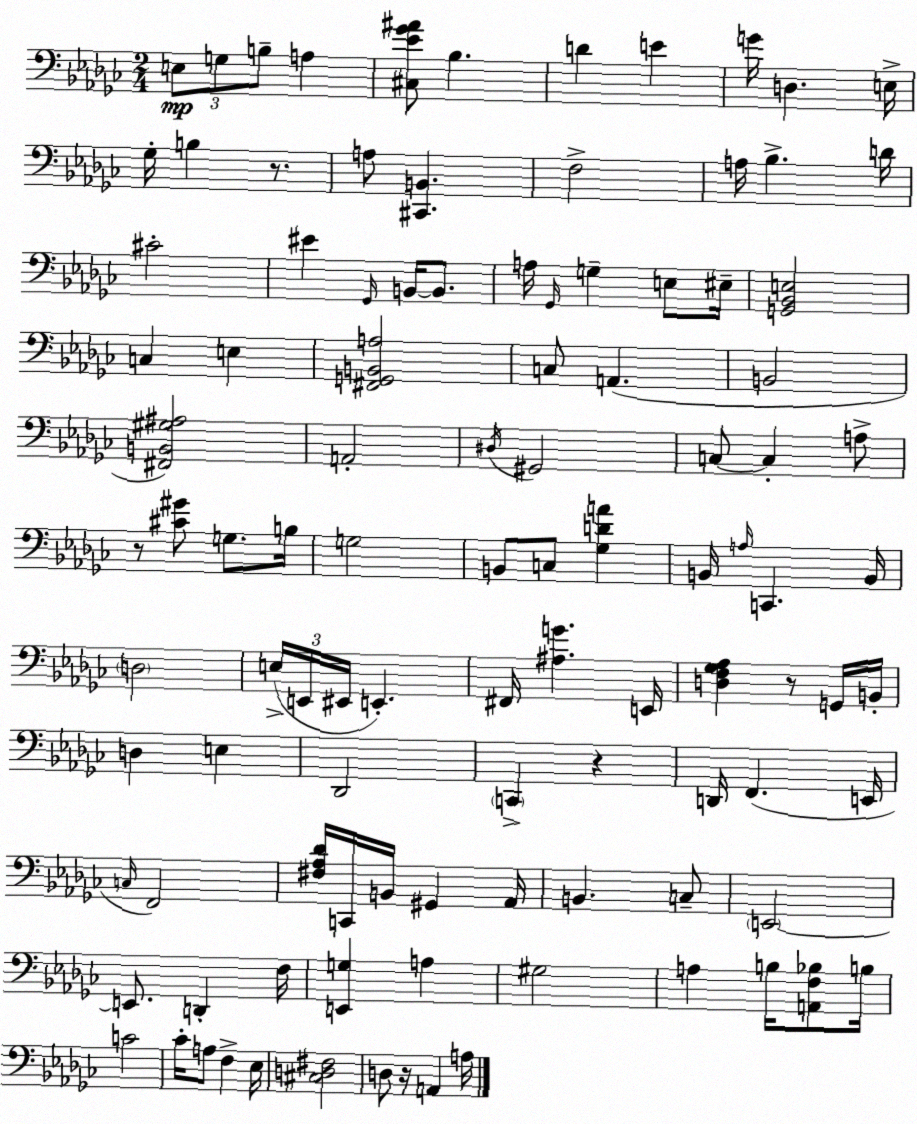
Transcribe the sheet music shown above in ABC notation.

X:1
T:
M:2/4
L:1/8
K:Ebm clef=bass
(3!mp!=E, =G, !tenuto!=B, =A,2 | [^C,EG^A] B,3 | =D2 =E2 | =G/2 =D,3 !accent!=E,/2 |
.G,/2 =B,2 z3/2 | =A, [^C,,=B,,]3 | !accent!F,4 | =A,/2 !accent!B,3 =D/2 |
.^C4 | ^E2 {G,,/2} =B,,/2- =B,,3/2 | =A,/2 {G,,/2} !tenuto!=G,2 =E, !tenuto!^E,/2 | [=G,,B,,=E,]4 |
=C,2 =E,2 | [^F,,=G,,=B,,=A,]4 | =C, (=A,,3 | =B,,4 |
[^F,,=B,,^G,^A,]4) | .=A,,4 | {/^D,/2} ^G,,4 | =C,- .=C,2 !accent!=A, |
z [^C^G] =G,3/2 =B,/2 | =G,4 | =B,, =C, [G,=D=A]2 | =B,,/2 {=A,/2} =C,,3 =B,,/2 |
=D,4 | (3(!accent!=E,/2 =E,,/2 ^E,,/2 .=E,,3) | ^F,,/2 [^A,=G]3 =E,,/2 | [=D,F,G,A,]2 z =G,,/2 .=B,,/2 |
=D,2 =E,2 | D,,4 | !accent!=C,,2 z2 | =D,,/2 (F,,3 =E,,/2 |
{=C,/2} F,,4) | [^F,A,D]/2 =C,,/2 =B,,/2 ^G,,2 A,,/2 | =B,,3 !tenuto!=C, | =E,,4- |
=E,,3/2 .=D,,2 F,/2 | [=E,,=G,]2 =A,2 | ^G,4 | =A,2 =B,/2 [=A,,F,_B,] =B,/2 |
=C4 | .C/2 =A, !accent!F,2 E,/2 | [^C,=D,^F,]4 | =D, z/2 =A,,2 =A,/2 |]